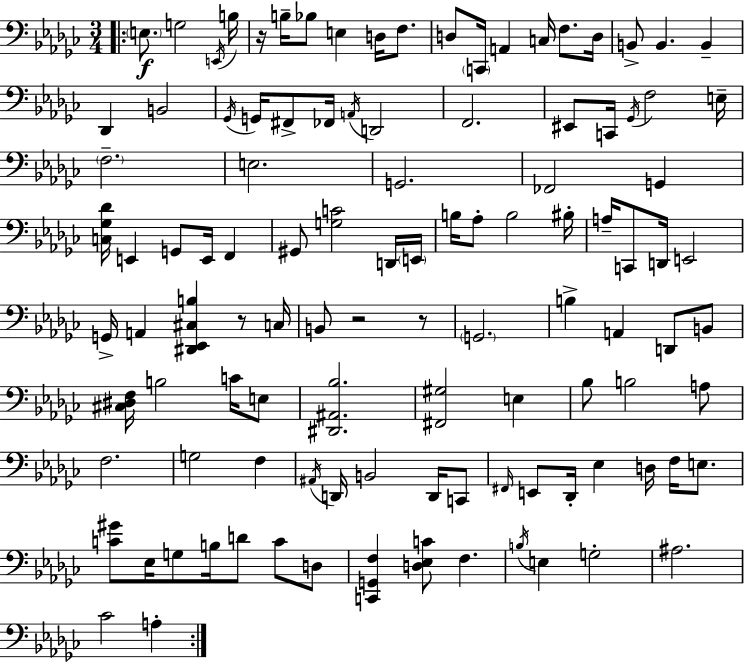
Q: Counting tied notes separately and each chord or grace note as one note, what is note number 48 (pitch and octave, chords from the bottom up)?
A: Ab3